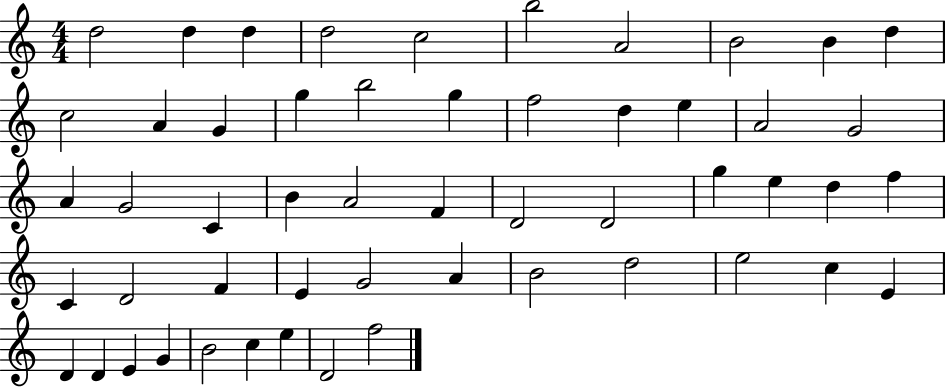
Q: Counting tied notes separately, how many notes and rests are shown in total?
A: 53